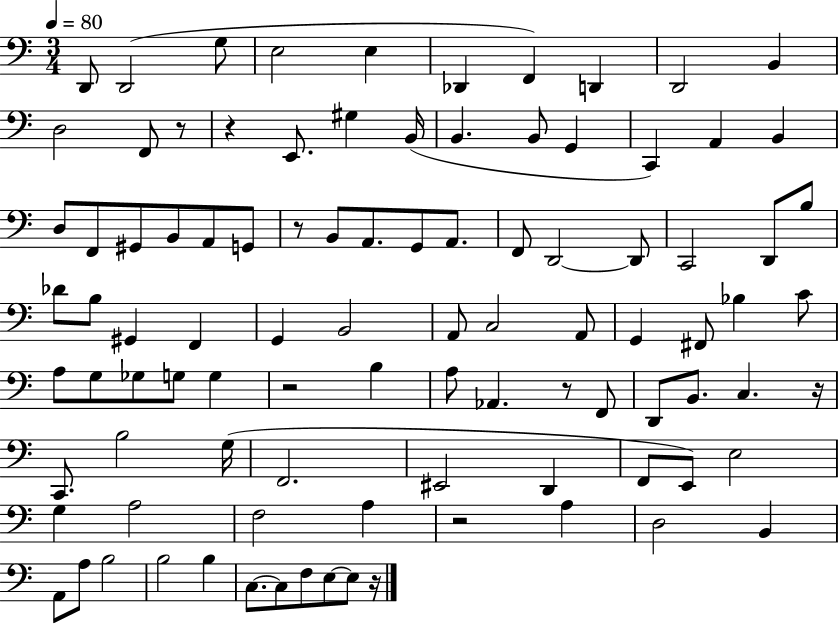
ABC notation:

X:1
T:
M:3/4
L:1/8
Q:1/4=80
K:C clef=bass
D,, (D,,4 G, | E,4 E,2 | _D,,2 F,,2) =D,,2 | D,,4 B,,2 |
D,4 F,, z | z2 E,,3/2 ^G,2 (B,,/2 | B,,3 B,, G,,2 | C,,2) A,,2 B,,2 |
D, F,, ^G,, B,, A,, =G,, | z B,, A,,3/2 G,, A,,3/2 | F,, D,,4- D,, | C,,4 D,, B, |
_D B, ^G,,2 F,,2 | G,,2 B,,4 | A,, C,4 A,, | G,,2 ^F,, _B,2 C |
A, G, _G, =G, =G,2 | z4 B,2 | A, _A,,3 z F,, | D,, B,,3/2 C,3 z/2 |
C,,3/2 B,4 (G,/2 | F,,6 | ^E,,4 D,,2 | F,, E,,) E,4 |
G,2 A,4 | F,4 A,2 | z4 A,2 | D,4 B,,2 |
A,, A, B,4 | B,4 B,2 | C,3/2- C, F, E,- E, z/2 |]